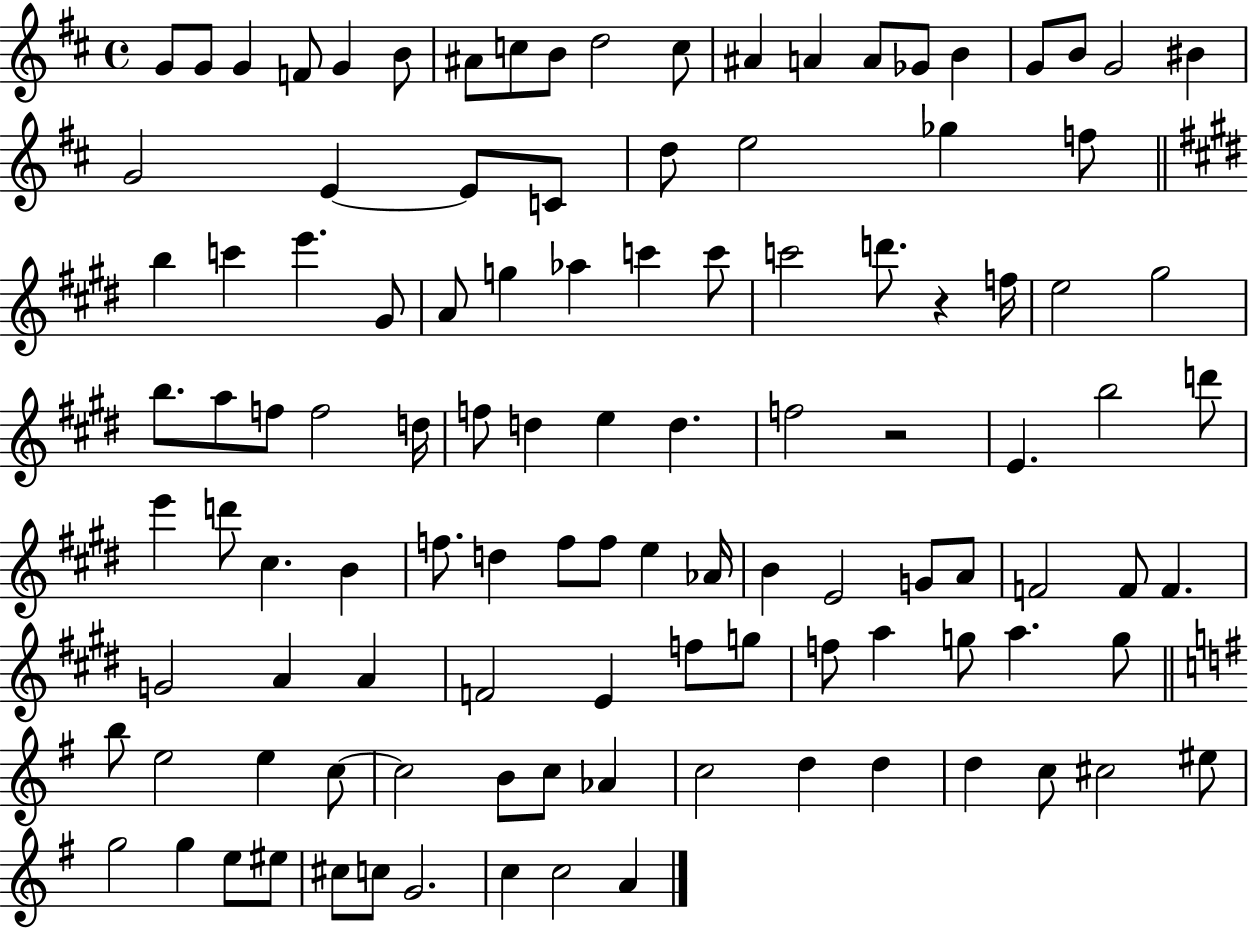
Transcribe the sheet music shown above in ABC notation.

X:1
T:
M:C
L:1/8
K:D
G G G2 =F G2 B | ^A =c B d4 =c | ^A2 =A2 =A _G B2 | G B G4 ^B2 |
G4 E2- E =C | d e4 _g2 =f ||
K:E
b2 =c'2 e'3 G | A =g2 _a2 =c'2 =c' | =c'4 =d'3/2 z2 =f/2 | e4 g4 |
b3/2 a =f =f4 =d/2 | =f =d2 e2 =d3 | =f4 z4 | E3 b4 =d' |
e'2 =d' c3 B2 | =f3/2 =d2 =f =f e2 _A/2 | B2 E4 =G A | =F4 =F =F3 |
=G4 A2 A2 | =F4 E2 =f =g | =f a2 =g a3 =g ||
K:G
b e4 e2 c- | c4 B c _A2 | c4 d2 d2 | d2 c ^c4 ^e |
g4 g2 e ^e | ^c =c G6 | c2 c4 A2 |]